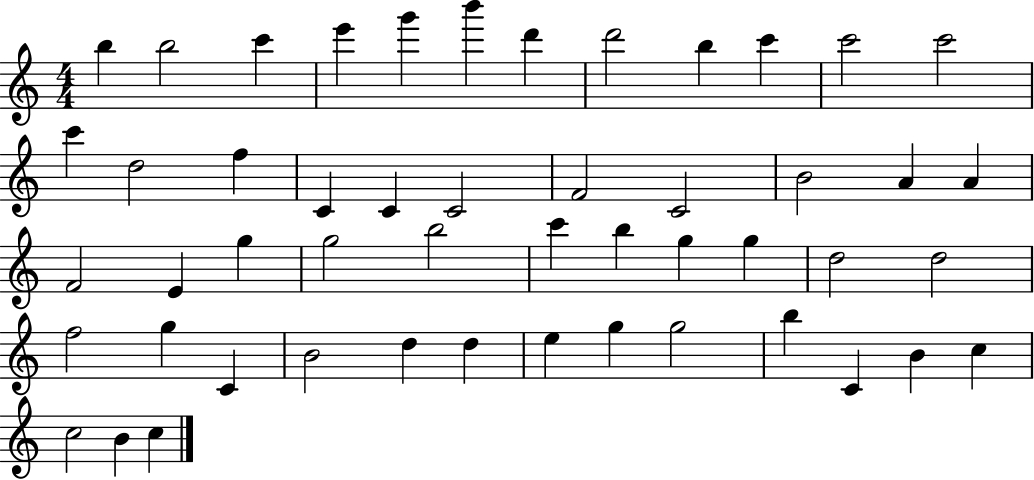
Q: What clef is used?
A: treble